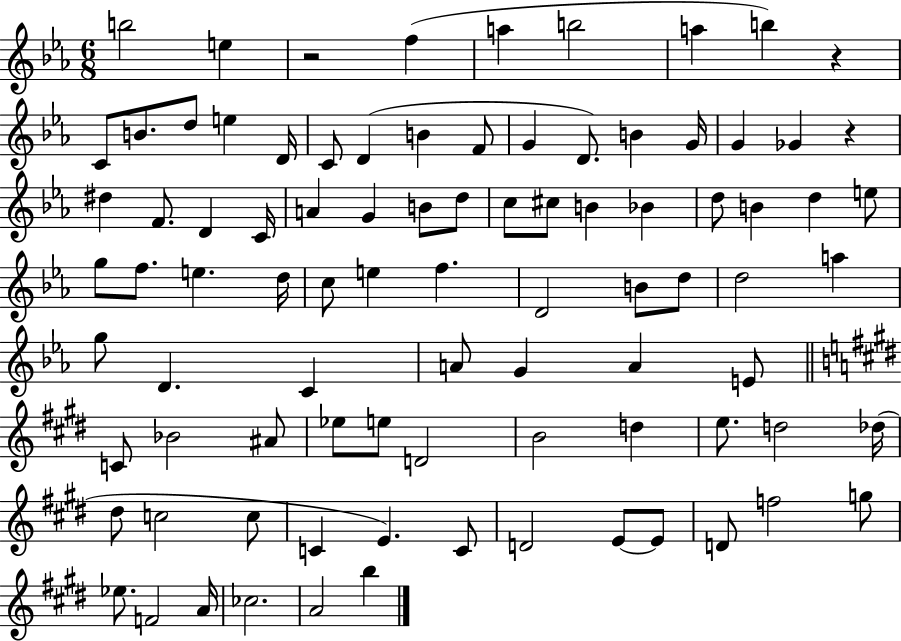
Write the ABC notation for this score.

X:1
T:
M:6/8
L:1/8
K:Eb
=b4 =e2 | z4 (f2 | =a2 =b4 | =a2 =b2) z2 |
C =B3/2 d =e2 D/2 | C (D2 =B2 F | G2 D3/2) =B2 G/2 | G2 _G2 z2 |
^d2 F3/2 =D2 C/2 | =A2 G2 =B d | c ^c =B2 _B2 | d =B2 d2 =e |
g f3/2 =e3 d/2 | c =e2 f3 | D4 =B d | d4 =a2 |
g D3 C2 | =A G2 =A2 =E ||
K:E
=C _B4 ^A | _e =e =D4 | B4 =d2 | e3/2 =d4 (_d/2 |
d =c4 =c | =C2 E3) =C | =D4 E- E | =D =f4 =g |
_e3/2 =F4 A/2 | _c6 | A4 b2 |]